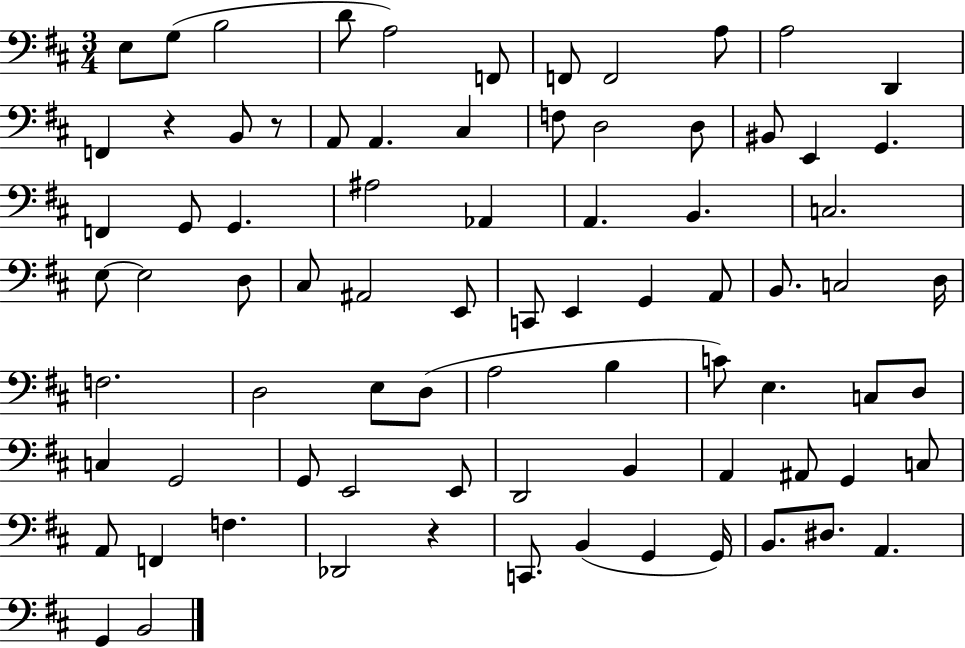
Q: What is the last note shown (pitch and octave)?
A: B2